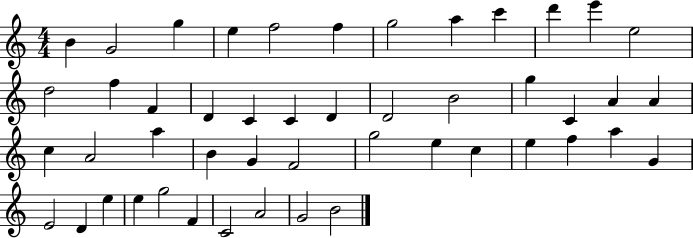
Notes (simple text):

B4/q G4/h G5/q E5/q F5/h F5/q G5/h A5/q C6/q D6/q E6/q E5/h D5/h F5/q F4/q D4/q C4/q C4/q D4/q D4/h B4/h G5/q C4/q A4/q A4/q C5/q A4/h A5/q B4/q G4/q F4/h G5/h E5/q C5/q E5/q F5/q A5/q G4/q E4/h D4/q E5/q E5/q G5/h F4/q C4/h A4/h G4/h B4/h